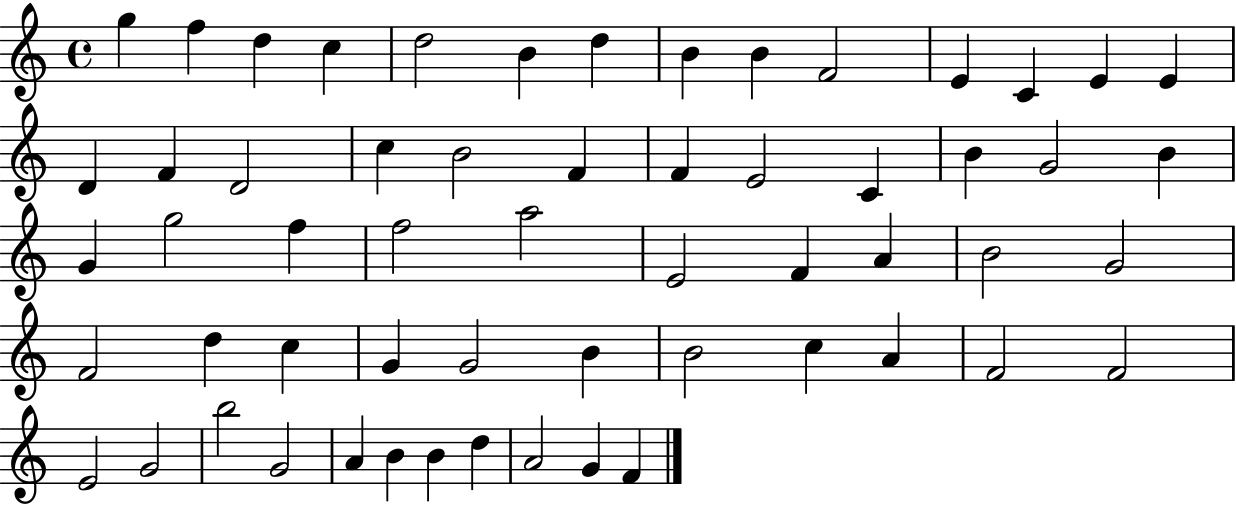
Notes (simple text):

G5/q F5/q D5/q C5/q D5/h B4/q D5/q B4/q B4/q F4/h E4/q C4/q E4/q E4/q D4/q F4/q D4/h C5/q B4/h F4/q F4/q E4/h C4/q B4/q G4/h B4/q G4/q G5/h F5/q F5/h A5/h E4/h F4/q A4/q B4/h G4/h F4/h D5/q C5/q G4/q G4/h B4/q B4/h C5/q A4/q F4/h F4/h E4/h G4/h B5/h G4/h A4/q B4/q B4/q D5/q A4/h G4/q F4/q